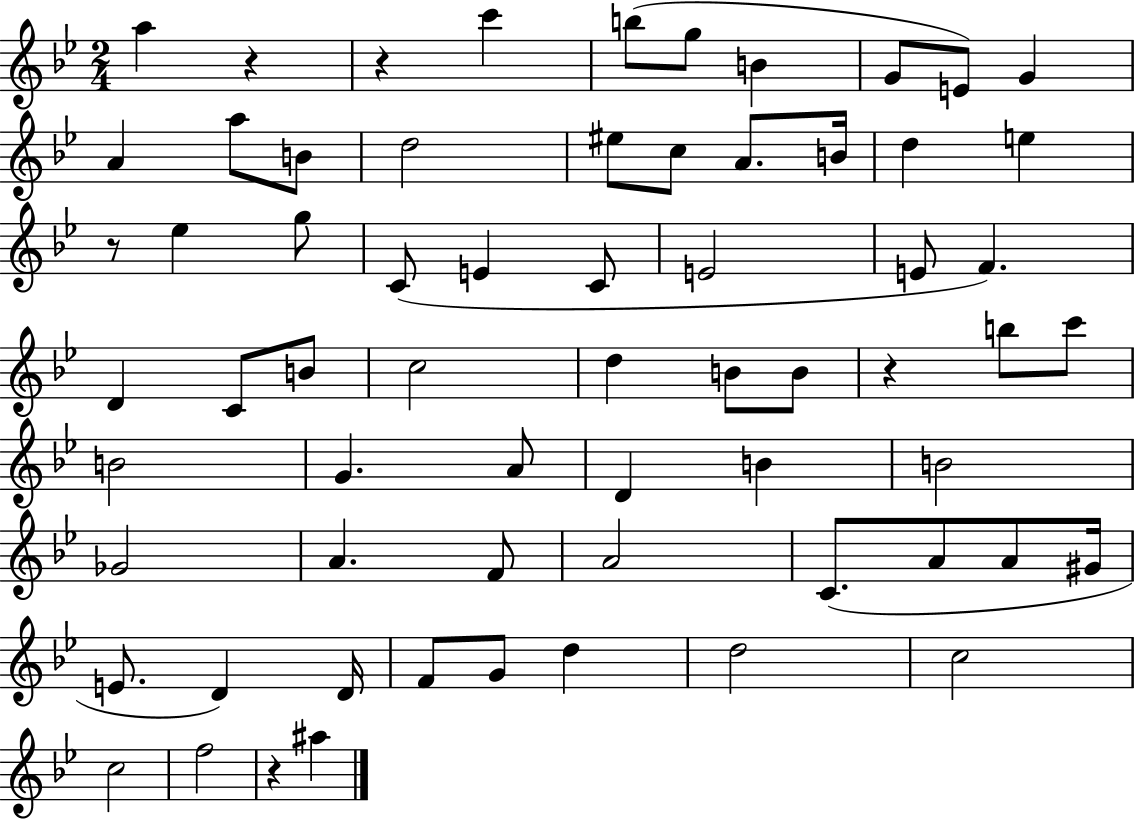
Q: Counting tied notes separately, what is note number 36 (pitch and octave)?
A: B4